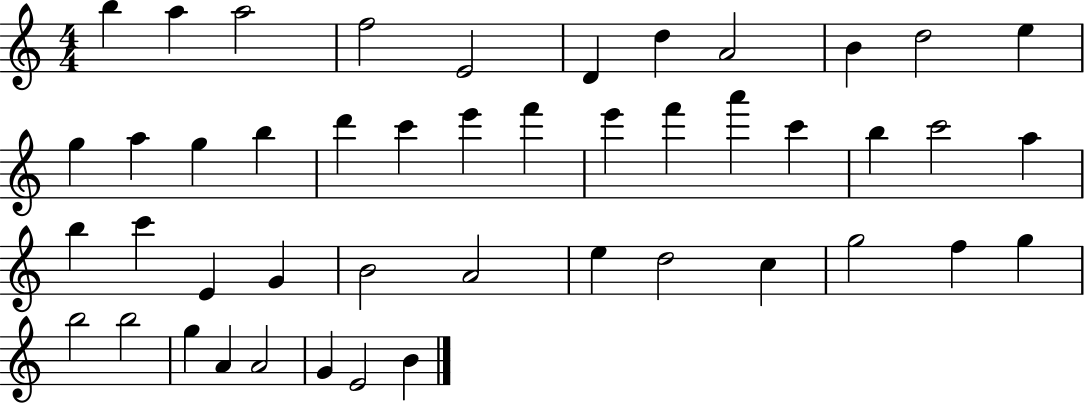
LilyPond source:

{
  \clef treble
  \numericTimeSignature
  \time 4/4
  \key c \major
  b''4 a''4 a''2 | f''2 e'2 | d'4 d''4 a'2 | b'4 d''2 e''4 | \break g''4 a''4 g''4 b''4 | d'''4 c'''4 e'''4 f'''4 | e'''4 f'''4 a'''4 c'''4 | b''4 c'''2 a''4 | \break b''4 c'''4 e'4 g'4 | b'2 a'2 | e''4 d''2 c''4 | g''2 f''4 g''4 | \break b''2 b''2 | g''4 a'4 a'2 | g'4 e'2 b'4 | \bar "|."
}